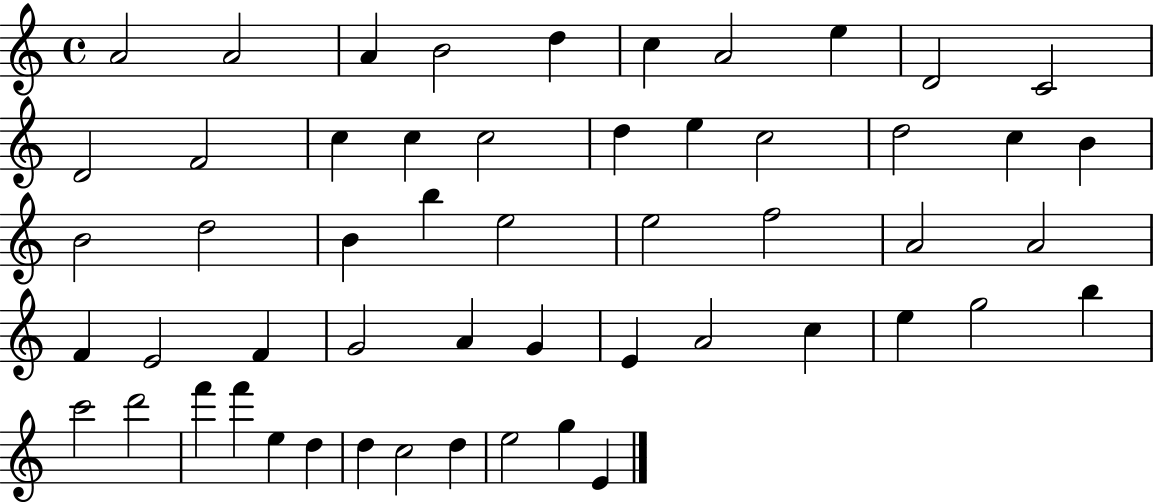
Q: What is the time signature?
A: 4/4